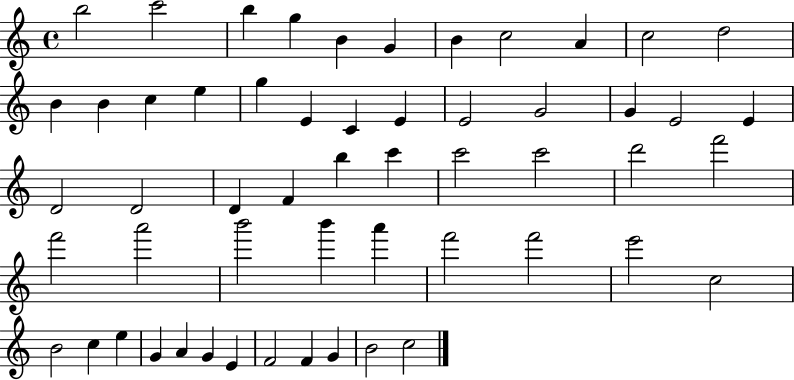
X:1
T:
M:C
L:1/8
K:C
b4 c'4 | b2 g2 B2 G2 | B2 c4 A2 | c4 d4 |
B2 B2 c2 e2 | g2 E2 C2 E2 | E4 G4 | G2 E4 E2 |
D4 D4 | D2 F2 b2 c'2 | c'4 c'4 | d'4 f'4 |
f'4 a'4 | b'4 b'2 a'2 | f'4 f'4 | e'4 c4 |
B4 c2 e2 | G2 A2 G2 E2 | F4 F2 G2 | B4 c4 |]